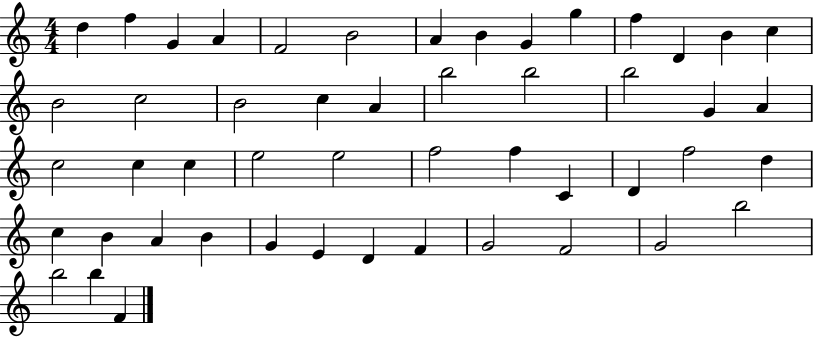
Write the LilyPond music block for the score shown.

{
  \clef treble
  \numericTimeSignature
  \time 4/4
  \key c \major
  d''4 f''4 g'4 a'4 | f'2 b'2 | a'4 b'4 g'4 g''4 | f''4 d'4 b'4 c''4 | \break b'2 c''2 | b'2 c''4 a'4 | b''2 b''2 | b''2 g'4 a'4 | \break c''2 c''4 c''4 | e''2 e''2 | f''2 f''4 c'4 | d'4 f''2 d''4 | \break c''4 b'4 a'4 b'4 | g'4 e'4 d'4 f'4 | g'2 f'2 | g'2 b''2 | \break b''2 b''4 f'4 | \bar "|."
}